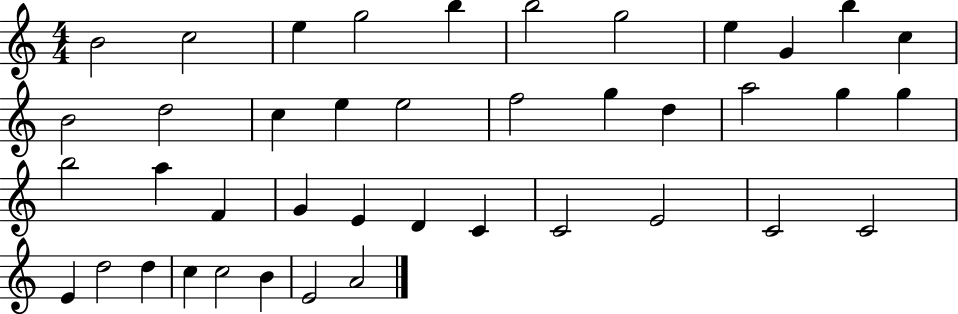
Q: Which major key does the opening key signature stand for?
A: C major